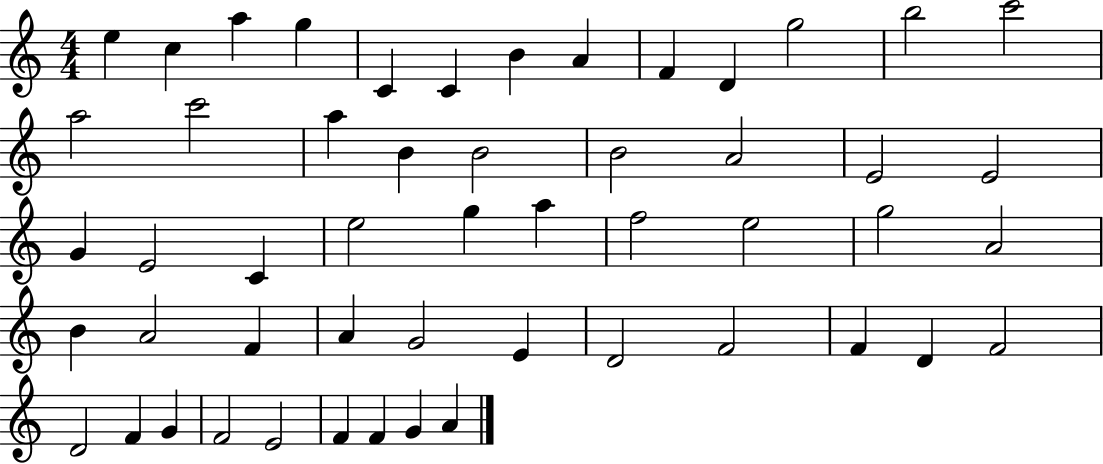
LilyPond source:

{
  \clef treble
  \numericTimeSignature
  \time 4/4
  \key c \major
  e''4 c''4 a''4 g''4 | c'4 c'4 b'4 a'4 | f'4 d'4 g''2 | b''2 c'''2 | \break a''2 c'''2 | a''4 b'4 b'2 | b'2 a'2 | e'2 e'2 | \break g'4 e'2 c'4 | e''2 g''4 a''4 | f''2 e''2 | g''2 a'2 | \break b'4 a'2 f'4 | a'4 g'2 e'4 | d'2 f'2 | f'4 d'4 f'2 | \break d'2 f'4 g'4 | f'2 e'2 | f'4 f'4 g'4 a'4 | \bar "|."
}